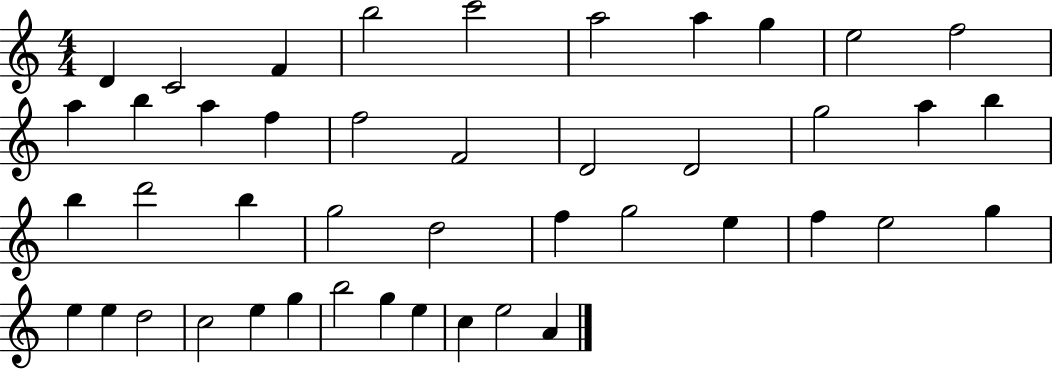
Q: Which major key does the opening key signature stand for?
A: C major